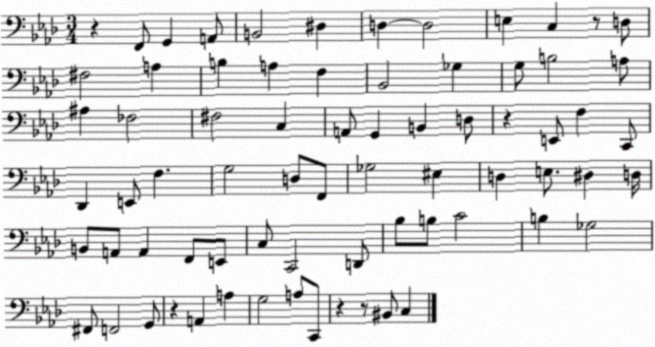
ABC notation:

X:1
T:
M:3/4
L:1/8
K:Ab clef=bass
z2 F,, G,,2 =A,, | =B,,4 ^D,2 | =D,2- =D,4 | =E,2 C,2 z =D, |
^F,4 =A,2 | =B,2 =A,2 F,2 | B,,4 _G,2 | G, =B,4 =A, |
^A,2 _F,4 | ^F,4 C,2 | =A,, G,,2 =B,,2 =D, | z2 =E,, F,2 C,, |
D,,2 =E,, F,3 | G,4 =D, F,, | _G,4 ^E,2 | =D,2 =E,3/2 ^D,2 =D,/2 |
=B,, =A,, =A,,2 F,, =E,, | C, C,,4 =D,, | B, =B, C4 | =B,2 _G,4 |
^F,, =F,,4 G,, | z2 =A,,2 =A,2 | G,4 =A, C,, | z2 z ^B,, C,2 |]